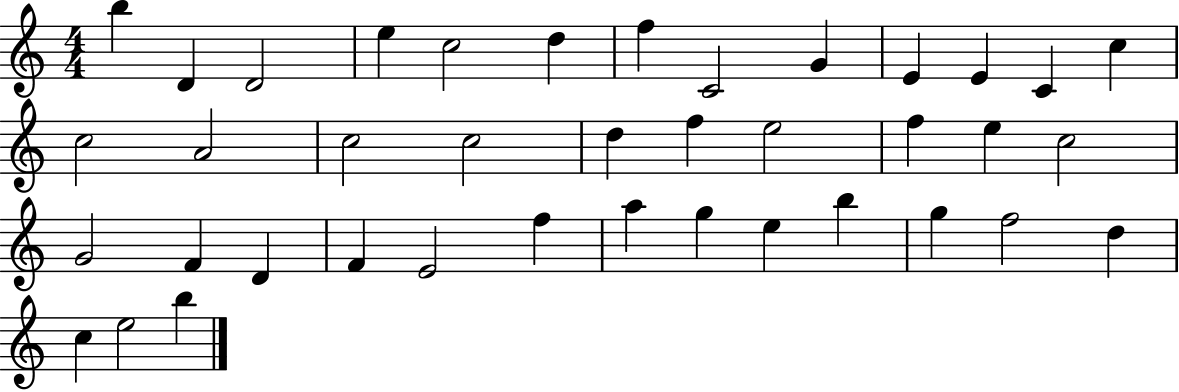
{
  \clef treble
  \numericTimeSignature
  \time 4/4
  \key c \major
  b''4 d'4 d'2 | e''4 c''2 d''4 | f''4 c'2 g'4 | e'4 e'4 c'4 c''4 | \break c''2 a'2 | c''2 c''2 | d''4 f''4 e''2 | f''4 e''4 c''2 | \break g'2 f'4 d'4 | f'4 e'2 f''4 | a''4 g''4 e''4 b''4 | g''4 f''2 d''4 | \break c''4 e''2 b''4 | \bar "|."
}